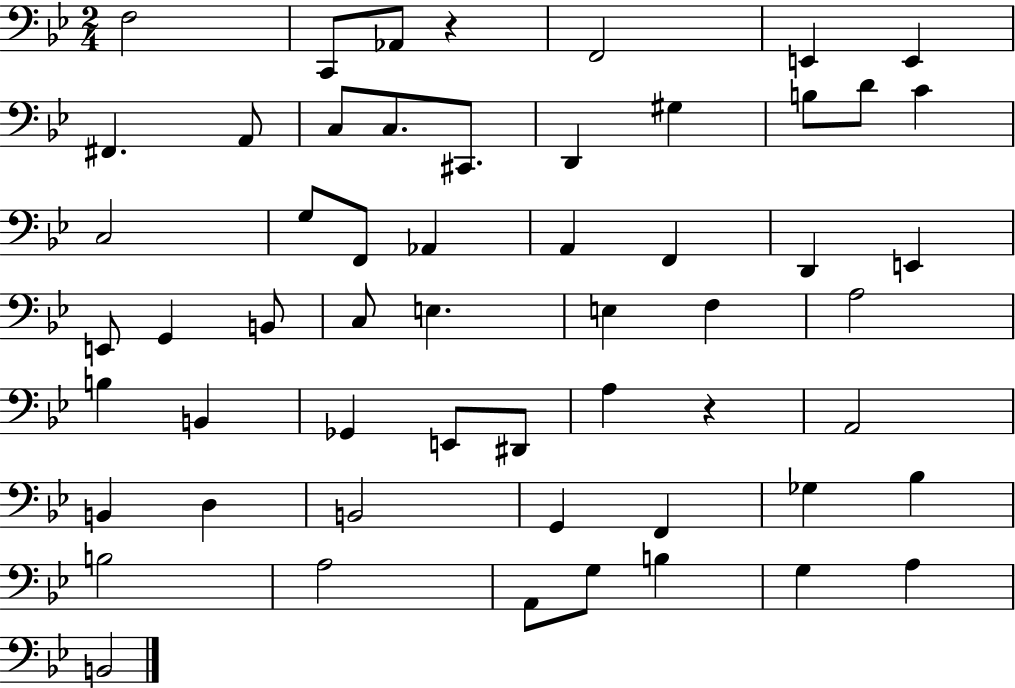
F3/h C2/e Ab2/e R/q F2/h E2/q E2/q F#2/q. A2/e C3/e C3/e. C#2/e. D2/q G#3/q B3/e D4/e C4/q C3/h G3/e F2/e Ab2/q A2/q F2/q D2/q E2/q E2/e G2/q B2/e C3/e E3/q. E3/q F3/q A3/h B3/q B2/q Gb2/q E2/e D#2/e A3/q R/q A2/h B2/q D3/q B2/h G2/q F2/q Gb3/q Bb3/q B3/h A3/h A2/e G3/e B3/q G3/q A3/q B2/h